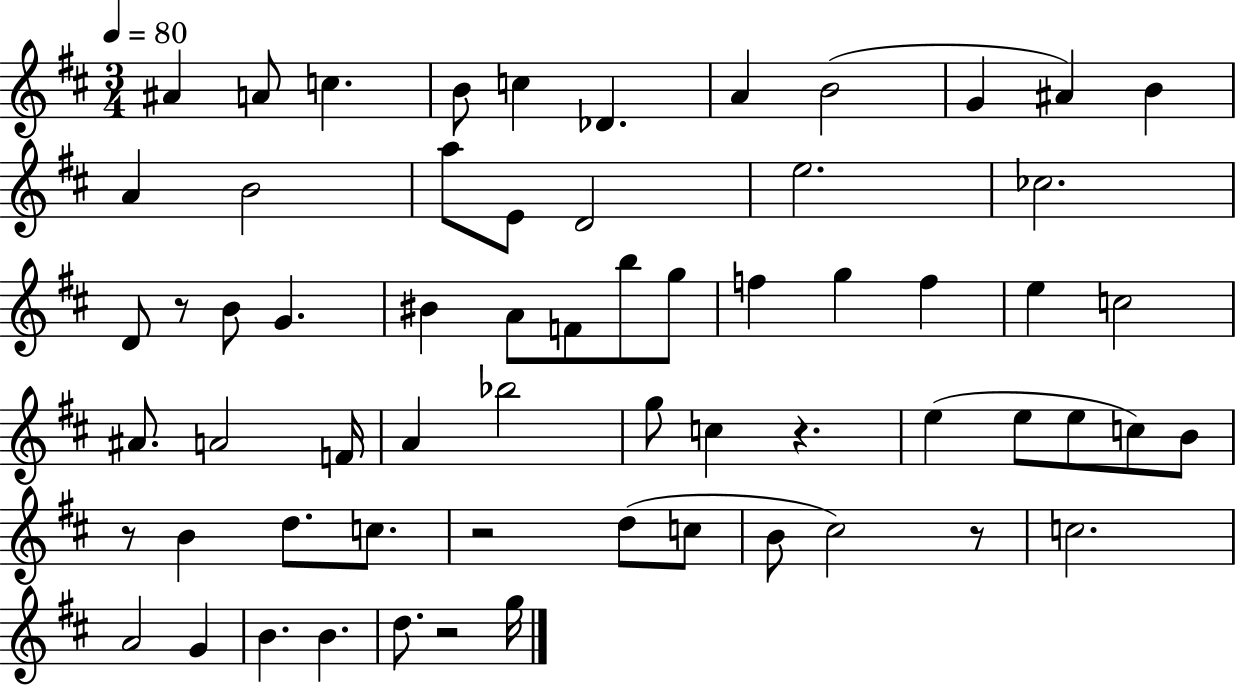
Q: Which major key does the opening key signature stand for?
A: D major